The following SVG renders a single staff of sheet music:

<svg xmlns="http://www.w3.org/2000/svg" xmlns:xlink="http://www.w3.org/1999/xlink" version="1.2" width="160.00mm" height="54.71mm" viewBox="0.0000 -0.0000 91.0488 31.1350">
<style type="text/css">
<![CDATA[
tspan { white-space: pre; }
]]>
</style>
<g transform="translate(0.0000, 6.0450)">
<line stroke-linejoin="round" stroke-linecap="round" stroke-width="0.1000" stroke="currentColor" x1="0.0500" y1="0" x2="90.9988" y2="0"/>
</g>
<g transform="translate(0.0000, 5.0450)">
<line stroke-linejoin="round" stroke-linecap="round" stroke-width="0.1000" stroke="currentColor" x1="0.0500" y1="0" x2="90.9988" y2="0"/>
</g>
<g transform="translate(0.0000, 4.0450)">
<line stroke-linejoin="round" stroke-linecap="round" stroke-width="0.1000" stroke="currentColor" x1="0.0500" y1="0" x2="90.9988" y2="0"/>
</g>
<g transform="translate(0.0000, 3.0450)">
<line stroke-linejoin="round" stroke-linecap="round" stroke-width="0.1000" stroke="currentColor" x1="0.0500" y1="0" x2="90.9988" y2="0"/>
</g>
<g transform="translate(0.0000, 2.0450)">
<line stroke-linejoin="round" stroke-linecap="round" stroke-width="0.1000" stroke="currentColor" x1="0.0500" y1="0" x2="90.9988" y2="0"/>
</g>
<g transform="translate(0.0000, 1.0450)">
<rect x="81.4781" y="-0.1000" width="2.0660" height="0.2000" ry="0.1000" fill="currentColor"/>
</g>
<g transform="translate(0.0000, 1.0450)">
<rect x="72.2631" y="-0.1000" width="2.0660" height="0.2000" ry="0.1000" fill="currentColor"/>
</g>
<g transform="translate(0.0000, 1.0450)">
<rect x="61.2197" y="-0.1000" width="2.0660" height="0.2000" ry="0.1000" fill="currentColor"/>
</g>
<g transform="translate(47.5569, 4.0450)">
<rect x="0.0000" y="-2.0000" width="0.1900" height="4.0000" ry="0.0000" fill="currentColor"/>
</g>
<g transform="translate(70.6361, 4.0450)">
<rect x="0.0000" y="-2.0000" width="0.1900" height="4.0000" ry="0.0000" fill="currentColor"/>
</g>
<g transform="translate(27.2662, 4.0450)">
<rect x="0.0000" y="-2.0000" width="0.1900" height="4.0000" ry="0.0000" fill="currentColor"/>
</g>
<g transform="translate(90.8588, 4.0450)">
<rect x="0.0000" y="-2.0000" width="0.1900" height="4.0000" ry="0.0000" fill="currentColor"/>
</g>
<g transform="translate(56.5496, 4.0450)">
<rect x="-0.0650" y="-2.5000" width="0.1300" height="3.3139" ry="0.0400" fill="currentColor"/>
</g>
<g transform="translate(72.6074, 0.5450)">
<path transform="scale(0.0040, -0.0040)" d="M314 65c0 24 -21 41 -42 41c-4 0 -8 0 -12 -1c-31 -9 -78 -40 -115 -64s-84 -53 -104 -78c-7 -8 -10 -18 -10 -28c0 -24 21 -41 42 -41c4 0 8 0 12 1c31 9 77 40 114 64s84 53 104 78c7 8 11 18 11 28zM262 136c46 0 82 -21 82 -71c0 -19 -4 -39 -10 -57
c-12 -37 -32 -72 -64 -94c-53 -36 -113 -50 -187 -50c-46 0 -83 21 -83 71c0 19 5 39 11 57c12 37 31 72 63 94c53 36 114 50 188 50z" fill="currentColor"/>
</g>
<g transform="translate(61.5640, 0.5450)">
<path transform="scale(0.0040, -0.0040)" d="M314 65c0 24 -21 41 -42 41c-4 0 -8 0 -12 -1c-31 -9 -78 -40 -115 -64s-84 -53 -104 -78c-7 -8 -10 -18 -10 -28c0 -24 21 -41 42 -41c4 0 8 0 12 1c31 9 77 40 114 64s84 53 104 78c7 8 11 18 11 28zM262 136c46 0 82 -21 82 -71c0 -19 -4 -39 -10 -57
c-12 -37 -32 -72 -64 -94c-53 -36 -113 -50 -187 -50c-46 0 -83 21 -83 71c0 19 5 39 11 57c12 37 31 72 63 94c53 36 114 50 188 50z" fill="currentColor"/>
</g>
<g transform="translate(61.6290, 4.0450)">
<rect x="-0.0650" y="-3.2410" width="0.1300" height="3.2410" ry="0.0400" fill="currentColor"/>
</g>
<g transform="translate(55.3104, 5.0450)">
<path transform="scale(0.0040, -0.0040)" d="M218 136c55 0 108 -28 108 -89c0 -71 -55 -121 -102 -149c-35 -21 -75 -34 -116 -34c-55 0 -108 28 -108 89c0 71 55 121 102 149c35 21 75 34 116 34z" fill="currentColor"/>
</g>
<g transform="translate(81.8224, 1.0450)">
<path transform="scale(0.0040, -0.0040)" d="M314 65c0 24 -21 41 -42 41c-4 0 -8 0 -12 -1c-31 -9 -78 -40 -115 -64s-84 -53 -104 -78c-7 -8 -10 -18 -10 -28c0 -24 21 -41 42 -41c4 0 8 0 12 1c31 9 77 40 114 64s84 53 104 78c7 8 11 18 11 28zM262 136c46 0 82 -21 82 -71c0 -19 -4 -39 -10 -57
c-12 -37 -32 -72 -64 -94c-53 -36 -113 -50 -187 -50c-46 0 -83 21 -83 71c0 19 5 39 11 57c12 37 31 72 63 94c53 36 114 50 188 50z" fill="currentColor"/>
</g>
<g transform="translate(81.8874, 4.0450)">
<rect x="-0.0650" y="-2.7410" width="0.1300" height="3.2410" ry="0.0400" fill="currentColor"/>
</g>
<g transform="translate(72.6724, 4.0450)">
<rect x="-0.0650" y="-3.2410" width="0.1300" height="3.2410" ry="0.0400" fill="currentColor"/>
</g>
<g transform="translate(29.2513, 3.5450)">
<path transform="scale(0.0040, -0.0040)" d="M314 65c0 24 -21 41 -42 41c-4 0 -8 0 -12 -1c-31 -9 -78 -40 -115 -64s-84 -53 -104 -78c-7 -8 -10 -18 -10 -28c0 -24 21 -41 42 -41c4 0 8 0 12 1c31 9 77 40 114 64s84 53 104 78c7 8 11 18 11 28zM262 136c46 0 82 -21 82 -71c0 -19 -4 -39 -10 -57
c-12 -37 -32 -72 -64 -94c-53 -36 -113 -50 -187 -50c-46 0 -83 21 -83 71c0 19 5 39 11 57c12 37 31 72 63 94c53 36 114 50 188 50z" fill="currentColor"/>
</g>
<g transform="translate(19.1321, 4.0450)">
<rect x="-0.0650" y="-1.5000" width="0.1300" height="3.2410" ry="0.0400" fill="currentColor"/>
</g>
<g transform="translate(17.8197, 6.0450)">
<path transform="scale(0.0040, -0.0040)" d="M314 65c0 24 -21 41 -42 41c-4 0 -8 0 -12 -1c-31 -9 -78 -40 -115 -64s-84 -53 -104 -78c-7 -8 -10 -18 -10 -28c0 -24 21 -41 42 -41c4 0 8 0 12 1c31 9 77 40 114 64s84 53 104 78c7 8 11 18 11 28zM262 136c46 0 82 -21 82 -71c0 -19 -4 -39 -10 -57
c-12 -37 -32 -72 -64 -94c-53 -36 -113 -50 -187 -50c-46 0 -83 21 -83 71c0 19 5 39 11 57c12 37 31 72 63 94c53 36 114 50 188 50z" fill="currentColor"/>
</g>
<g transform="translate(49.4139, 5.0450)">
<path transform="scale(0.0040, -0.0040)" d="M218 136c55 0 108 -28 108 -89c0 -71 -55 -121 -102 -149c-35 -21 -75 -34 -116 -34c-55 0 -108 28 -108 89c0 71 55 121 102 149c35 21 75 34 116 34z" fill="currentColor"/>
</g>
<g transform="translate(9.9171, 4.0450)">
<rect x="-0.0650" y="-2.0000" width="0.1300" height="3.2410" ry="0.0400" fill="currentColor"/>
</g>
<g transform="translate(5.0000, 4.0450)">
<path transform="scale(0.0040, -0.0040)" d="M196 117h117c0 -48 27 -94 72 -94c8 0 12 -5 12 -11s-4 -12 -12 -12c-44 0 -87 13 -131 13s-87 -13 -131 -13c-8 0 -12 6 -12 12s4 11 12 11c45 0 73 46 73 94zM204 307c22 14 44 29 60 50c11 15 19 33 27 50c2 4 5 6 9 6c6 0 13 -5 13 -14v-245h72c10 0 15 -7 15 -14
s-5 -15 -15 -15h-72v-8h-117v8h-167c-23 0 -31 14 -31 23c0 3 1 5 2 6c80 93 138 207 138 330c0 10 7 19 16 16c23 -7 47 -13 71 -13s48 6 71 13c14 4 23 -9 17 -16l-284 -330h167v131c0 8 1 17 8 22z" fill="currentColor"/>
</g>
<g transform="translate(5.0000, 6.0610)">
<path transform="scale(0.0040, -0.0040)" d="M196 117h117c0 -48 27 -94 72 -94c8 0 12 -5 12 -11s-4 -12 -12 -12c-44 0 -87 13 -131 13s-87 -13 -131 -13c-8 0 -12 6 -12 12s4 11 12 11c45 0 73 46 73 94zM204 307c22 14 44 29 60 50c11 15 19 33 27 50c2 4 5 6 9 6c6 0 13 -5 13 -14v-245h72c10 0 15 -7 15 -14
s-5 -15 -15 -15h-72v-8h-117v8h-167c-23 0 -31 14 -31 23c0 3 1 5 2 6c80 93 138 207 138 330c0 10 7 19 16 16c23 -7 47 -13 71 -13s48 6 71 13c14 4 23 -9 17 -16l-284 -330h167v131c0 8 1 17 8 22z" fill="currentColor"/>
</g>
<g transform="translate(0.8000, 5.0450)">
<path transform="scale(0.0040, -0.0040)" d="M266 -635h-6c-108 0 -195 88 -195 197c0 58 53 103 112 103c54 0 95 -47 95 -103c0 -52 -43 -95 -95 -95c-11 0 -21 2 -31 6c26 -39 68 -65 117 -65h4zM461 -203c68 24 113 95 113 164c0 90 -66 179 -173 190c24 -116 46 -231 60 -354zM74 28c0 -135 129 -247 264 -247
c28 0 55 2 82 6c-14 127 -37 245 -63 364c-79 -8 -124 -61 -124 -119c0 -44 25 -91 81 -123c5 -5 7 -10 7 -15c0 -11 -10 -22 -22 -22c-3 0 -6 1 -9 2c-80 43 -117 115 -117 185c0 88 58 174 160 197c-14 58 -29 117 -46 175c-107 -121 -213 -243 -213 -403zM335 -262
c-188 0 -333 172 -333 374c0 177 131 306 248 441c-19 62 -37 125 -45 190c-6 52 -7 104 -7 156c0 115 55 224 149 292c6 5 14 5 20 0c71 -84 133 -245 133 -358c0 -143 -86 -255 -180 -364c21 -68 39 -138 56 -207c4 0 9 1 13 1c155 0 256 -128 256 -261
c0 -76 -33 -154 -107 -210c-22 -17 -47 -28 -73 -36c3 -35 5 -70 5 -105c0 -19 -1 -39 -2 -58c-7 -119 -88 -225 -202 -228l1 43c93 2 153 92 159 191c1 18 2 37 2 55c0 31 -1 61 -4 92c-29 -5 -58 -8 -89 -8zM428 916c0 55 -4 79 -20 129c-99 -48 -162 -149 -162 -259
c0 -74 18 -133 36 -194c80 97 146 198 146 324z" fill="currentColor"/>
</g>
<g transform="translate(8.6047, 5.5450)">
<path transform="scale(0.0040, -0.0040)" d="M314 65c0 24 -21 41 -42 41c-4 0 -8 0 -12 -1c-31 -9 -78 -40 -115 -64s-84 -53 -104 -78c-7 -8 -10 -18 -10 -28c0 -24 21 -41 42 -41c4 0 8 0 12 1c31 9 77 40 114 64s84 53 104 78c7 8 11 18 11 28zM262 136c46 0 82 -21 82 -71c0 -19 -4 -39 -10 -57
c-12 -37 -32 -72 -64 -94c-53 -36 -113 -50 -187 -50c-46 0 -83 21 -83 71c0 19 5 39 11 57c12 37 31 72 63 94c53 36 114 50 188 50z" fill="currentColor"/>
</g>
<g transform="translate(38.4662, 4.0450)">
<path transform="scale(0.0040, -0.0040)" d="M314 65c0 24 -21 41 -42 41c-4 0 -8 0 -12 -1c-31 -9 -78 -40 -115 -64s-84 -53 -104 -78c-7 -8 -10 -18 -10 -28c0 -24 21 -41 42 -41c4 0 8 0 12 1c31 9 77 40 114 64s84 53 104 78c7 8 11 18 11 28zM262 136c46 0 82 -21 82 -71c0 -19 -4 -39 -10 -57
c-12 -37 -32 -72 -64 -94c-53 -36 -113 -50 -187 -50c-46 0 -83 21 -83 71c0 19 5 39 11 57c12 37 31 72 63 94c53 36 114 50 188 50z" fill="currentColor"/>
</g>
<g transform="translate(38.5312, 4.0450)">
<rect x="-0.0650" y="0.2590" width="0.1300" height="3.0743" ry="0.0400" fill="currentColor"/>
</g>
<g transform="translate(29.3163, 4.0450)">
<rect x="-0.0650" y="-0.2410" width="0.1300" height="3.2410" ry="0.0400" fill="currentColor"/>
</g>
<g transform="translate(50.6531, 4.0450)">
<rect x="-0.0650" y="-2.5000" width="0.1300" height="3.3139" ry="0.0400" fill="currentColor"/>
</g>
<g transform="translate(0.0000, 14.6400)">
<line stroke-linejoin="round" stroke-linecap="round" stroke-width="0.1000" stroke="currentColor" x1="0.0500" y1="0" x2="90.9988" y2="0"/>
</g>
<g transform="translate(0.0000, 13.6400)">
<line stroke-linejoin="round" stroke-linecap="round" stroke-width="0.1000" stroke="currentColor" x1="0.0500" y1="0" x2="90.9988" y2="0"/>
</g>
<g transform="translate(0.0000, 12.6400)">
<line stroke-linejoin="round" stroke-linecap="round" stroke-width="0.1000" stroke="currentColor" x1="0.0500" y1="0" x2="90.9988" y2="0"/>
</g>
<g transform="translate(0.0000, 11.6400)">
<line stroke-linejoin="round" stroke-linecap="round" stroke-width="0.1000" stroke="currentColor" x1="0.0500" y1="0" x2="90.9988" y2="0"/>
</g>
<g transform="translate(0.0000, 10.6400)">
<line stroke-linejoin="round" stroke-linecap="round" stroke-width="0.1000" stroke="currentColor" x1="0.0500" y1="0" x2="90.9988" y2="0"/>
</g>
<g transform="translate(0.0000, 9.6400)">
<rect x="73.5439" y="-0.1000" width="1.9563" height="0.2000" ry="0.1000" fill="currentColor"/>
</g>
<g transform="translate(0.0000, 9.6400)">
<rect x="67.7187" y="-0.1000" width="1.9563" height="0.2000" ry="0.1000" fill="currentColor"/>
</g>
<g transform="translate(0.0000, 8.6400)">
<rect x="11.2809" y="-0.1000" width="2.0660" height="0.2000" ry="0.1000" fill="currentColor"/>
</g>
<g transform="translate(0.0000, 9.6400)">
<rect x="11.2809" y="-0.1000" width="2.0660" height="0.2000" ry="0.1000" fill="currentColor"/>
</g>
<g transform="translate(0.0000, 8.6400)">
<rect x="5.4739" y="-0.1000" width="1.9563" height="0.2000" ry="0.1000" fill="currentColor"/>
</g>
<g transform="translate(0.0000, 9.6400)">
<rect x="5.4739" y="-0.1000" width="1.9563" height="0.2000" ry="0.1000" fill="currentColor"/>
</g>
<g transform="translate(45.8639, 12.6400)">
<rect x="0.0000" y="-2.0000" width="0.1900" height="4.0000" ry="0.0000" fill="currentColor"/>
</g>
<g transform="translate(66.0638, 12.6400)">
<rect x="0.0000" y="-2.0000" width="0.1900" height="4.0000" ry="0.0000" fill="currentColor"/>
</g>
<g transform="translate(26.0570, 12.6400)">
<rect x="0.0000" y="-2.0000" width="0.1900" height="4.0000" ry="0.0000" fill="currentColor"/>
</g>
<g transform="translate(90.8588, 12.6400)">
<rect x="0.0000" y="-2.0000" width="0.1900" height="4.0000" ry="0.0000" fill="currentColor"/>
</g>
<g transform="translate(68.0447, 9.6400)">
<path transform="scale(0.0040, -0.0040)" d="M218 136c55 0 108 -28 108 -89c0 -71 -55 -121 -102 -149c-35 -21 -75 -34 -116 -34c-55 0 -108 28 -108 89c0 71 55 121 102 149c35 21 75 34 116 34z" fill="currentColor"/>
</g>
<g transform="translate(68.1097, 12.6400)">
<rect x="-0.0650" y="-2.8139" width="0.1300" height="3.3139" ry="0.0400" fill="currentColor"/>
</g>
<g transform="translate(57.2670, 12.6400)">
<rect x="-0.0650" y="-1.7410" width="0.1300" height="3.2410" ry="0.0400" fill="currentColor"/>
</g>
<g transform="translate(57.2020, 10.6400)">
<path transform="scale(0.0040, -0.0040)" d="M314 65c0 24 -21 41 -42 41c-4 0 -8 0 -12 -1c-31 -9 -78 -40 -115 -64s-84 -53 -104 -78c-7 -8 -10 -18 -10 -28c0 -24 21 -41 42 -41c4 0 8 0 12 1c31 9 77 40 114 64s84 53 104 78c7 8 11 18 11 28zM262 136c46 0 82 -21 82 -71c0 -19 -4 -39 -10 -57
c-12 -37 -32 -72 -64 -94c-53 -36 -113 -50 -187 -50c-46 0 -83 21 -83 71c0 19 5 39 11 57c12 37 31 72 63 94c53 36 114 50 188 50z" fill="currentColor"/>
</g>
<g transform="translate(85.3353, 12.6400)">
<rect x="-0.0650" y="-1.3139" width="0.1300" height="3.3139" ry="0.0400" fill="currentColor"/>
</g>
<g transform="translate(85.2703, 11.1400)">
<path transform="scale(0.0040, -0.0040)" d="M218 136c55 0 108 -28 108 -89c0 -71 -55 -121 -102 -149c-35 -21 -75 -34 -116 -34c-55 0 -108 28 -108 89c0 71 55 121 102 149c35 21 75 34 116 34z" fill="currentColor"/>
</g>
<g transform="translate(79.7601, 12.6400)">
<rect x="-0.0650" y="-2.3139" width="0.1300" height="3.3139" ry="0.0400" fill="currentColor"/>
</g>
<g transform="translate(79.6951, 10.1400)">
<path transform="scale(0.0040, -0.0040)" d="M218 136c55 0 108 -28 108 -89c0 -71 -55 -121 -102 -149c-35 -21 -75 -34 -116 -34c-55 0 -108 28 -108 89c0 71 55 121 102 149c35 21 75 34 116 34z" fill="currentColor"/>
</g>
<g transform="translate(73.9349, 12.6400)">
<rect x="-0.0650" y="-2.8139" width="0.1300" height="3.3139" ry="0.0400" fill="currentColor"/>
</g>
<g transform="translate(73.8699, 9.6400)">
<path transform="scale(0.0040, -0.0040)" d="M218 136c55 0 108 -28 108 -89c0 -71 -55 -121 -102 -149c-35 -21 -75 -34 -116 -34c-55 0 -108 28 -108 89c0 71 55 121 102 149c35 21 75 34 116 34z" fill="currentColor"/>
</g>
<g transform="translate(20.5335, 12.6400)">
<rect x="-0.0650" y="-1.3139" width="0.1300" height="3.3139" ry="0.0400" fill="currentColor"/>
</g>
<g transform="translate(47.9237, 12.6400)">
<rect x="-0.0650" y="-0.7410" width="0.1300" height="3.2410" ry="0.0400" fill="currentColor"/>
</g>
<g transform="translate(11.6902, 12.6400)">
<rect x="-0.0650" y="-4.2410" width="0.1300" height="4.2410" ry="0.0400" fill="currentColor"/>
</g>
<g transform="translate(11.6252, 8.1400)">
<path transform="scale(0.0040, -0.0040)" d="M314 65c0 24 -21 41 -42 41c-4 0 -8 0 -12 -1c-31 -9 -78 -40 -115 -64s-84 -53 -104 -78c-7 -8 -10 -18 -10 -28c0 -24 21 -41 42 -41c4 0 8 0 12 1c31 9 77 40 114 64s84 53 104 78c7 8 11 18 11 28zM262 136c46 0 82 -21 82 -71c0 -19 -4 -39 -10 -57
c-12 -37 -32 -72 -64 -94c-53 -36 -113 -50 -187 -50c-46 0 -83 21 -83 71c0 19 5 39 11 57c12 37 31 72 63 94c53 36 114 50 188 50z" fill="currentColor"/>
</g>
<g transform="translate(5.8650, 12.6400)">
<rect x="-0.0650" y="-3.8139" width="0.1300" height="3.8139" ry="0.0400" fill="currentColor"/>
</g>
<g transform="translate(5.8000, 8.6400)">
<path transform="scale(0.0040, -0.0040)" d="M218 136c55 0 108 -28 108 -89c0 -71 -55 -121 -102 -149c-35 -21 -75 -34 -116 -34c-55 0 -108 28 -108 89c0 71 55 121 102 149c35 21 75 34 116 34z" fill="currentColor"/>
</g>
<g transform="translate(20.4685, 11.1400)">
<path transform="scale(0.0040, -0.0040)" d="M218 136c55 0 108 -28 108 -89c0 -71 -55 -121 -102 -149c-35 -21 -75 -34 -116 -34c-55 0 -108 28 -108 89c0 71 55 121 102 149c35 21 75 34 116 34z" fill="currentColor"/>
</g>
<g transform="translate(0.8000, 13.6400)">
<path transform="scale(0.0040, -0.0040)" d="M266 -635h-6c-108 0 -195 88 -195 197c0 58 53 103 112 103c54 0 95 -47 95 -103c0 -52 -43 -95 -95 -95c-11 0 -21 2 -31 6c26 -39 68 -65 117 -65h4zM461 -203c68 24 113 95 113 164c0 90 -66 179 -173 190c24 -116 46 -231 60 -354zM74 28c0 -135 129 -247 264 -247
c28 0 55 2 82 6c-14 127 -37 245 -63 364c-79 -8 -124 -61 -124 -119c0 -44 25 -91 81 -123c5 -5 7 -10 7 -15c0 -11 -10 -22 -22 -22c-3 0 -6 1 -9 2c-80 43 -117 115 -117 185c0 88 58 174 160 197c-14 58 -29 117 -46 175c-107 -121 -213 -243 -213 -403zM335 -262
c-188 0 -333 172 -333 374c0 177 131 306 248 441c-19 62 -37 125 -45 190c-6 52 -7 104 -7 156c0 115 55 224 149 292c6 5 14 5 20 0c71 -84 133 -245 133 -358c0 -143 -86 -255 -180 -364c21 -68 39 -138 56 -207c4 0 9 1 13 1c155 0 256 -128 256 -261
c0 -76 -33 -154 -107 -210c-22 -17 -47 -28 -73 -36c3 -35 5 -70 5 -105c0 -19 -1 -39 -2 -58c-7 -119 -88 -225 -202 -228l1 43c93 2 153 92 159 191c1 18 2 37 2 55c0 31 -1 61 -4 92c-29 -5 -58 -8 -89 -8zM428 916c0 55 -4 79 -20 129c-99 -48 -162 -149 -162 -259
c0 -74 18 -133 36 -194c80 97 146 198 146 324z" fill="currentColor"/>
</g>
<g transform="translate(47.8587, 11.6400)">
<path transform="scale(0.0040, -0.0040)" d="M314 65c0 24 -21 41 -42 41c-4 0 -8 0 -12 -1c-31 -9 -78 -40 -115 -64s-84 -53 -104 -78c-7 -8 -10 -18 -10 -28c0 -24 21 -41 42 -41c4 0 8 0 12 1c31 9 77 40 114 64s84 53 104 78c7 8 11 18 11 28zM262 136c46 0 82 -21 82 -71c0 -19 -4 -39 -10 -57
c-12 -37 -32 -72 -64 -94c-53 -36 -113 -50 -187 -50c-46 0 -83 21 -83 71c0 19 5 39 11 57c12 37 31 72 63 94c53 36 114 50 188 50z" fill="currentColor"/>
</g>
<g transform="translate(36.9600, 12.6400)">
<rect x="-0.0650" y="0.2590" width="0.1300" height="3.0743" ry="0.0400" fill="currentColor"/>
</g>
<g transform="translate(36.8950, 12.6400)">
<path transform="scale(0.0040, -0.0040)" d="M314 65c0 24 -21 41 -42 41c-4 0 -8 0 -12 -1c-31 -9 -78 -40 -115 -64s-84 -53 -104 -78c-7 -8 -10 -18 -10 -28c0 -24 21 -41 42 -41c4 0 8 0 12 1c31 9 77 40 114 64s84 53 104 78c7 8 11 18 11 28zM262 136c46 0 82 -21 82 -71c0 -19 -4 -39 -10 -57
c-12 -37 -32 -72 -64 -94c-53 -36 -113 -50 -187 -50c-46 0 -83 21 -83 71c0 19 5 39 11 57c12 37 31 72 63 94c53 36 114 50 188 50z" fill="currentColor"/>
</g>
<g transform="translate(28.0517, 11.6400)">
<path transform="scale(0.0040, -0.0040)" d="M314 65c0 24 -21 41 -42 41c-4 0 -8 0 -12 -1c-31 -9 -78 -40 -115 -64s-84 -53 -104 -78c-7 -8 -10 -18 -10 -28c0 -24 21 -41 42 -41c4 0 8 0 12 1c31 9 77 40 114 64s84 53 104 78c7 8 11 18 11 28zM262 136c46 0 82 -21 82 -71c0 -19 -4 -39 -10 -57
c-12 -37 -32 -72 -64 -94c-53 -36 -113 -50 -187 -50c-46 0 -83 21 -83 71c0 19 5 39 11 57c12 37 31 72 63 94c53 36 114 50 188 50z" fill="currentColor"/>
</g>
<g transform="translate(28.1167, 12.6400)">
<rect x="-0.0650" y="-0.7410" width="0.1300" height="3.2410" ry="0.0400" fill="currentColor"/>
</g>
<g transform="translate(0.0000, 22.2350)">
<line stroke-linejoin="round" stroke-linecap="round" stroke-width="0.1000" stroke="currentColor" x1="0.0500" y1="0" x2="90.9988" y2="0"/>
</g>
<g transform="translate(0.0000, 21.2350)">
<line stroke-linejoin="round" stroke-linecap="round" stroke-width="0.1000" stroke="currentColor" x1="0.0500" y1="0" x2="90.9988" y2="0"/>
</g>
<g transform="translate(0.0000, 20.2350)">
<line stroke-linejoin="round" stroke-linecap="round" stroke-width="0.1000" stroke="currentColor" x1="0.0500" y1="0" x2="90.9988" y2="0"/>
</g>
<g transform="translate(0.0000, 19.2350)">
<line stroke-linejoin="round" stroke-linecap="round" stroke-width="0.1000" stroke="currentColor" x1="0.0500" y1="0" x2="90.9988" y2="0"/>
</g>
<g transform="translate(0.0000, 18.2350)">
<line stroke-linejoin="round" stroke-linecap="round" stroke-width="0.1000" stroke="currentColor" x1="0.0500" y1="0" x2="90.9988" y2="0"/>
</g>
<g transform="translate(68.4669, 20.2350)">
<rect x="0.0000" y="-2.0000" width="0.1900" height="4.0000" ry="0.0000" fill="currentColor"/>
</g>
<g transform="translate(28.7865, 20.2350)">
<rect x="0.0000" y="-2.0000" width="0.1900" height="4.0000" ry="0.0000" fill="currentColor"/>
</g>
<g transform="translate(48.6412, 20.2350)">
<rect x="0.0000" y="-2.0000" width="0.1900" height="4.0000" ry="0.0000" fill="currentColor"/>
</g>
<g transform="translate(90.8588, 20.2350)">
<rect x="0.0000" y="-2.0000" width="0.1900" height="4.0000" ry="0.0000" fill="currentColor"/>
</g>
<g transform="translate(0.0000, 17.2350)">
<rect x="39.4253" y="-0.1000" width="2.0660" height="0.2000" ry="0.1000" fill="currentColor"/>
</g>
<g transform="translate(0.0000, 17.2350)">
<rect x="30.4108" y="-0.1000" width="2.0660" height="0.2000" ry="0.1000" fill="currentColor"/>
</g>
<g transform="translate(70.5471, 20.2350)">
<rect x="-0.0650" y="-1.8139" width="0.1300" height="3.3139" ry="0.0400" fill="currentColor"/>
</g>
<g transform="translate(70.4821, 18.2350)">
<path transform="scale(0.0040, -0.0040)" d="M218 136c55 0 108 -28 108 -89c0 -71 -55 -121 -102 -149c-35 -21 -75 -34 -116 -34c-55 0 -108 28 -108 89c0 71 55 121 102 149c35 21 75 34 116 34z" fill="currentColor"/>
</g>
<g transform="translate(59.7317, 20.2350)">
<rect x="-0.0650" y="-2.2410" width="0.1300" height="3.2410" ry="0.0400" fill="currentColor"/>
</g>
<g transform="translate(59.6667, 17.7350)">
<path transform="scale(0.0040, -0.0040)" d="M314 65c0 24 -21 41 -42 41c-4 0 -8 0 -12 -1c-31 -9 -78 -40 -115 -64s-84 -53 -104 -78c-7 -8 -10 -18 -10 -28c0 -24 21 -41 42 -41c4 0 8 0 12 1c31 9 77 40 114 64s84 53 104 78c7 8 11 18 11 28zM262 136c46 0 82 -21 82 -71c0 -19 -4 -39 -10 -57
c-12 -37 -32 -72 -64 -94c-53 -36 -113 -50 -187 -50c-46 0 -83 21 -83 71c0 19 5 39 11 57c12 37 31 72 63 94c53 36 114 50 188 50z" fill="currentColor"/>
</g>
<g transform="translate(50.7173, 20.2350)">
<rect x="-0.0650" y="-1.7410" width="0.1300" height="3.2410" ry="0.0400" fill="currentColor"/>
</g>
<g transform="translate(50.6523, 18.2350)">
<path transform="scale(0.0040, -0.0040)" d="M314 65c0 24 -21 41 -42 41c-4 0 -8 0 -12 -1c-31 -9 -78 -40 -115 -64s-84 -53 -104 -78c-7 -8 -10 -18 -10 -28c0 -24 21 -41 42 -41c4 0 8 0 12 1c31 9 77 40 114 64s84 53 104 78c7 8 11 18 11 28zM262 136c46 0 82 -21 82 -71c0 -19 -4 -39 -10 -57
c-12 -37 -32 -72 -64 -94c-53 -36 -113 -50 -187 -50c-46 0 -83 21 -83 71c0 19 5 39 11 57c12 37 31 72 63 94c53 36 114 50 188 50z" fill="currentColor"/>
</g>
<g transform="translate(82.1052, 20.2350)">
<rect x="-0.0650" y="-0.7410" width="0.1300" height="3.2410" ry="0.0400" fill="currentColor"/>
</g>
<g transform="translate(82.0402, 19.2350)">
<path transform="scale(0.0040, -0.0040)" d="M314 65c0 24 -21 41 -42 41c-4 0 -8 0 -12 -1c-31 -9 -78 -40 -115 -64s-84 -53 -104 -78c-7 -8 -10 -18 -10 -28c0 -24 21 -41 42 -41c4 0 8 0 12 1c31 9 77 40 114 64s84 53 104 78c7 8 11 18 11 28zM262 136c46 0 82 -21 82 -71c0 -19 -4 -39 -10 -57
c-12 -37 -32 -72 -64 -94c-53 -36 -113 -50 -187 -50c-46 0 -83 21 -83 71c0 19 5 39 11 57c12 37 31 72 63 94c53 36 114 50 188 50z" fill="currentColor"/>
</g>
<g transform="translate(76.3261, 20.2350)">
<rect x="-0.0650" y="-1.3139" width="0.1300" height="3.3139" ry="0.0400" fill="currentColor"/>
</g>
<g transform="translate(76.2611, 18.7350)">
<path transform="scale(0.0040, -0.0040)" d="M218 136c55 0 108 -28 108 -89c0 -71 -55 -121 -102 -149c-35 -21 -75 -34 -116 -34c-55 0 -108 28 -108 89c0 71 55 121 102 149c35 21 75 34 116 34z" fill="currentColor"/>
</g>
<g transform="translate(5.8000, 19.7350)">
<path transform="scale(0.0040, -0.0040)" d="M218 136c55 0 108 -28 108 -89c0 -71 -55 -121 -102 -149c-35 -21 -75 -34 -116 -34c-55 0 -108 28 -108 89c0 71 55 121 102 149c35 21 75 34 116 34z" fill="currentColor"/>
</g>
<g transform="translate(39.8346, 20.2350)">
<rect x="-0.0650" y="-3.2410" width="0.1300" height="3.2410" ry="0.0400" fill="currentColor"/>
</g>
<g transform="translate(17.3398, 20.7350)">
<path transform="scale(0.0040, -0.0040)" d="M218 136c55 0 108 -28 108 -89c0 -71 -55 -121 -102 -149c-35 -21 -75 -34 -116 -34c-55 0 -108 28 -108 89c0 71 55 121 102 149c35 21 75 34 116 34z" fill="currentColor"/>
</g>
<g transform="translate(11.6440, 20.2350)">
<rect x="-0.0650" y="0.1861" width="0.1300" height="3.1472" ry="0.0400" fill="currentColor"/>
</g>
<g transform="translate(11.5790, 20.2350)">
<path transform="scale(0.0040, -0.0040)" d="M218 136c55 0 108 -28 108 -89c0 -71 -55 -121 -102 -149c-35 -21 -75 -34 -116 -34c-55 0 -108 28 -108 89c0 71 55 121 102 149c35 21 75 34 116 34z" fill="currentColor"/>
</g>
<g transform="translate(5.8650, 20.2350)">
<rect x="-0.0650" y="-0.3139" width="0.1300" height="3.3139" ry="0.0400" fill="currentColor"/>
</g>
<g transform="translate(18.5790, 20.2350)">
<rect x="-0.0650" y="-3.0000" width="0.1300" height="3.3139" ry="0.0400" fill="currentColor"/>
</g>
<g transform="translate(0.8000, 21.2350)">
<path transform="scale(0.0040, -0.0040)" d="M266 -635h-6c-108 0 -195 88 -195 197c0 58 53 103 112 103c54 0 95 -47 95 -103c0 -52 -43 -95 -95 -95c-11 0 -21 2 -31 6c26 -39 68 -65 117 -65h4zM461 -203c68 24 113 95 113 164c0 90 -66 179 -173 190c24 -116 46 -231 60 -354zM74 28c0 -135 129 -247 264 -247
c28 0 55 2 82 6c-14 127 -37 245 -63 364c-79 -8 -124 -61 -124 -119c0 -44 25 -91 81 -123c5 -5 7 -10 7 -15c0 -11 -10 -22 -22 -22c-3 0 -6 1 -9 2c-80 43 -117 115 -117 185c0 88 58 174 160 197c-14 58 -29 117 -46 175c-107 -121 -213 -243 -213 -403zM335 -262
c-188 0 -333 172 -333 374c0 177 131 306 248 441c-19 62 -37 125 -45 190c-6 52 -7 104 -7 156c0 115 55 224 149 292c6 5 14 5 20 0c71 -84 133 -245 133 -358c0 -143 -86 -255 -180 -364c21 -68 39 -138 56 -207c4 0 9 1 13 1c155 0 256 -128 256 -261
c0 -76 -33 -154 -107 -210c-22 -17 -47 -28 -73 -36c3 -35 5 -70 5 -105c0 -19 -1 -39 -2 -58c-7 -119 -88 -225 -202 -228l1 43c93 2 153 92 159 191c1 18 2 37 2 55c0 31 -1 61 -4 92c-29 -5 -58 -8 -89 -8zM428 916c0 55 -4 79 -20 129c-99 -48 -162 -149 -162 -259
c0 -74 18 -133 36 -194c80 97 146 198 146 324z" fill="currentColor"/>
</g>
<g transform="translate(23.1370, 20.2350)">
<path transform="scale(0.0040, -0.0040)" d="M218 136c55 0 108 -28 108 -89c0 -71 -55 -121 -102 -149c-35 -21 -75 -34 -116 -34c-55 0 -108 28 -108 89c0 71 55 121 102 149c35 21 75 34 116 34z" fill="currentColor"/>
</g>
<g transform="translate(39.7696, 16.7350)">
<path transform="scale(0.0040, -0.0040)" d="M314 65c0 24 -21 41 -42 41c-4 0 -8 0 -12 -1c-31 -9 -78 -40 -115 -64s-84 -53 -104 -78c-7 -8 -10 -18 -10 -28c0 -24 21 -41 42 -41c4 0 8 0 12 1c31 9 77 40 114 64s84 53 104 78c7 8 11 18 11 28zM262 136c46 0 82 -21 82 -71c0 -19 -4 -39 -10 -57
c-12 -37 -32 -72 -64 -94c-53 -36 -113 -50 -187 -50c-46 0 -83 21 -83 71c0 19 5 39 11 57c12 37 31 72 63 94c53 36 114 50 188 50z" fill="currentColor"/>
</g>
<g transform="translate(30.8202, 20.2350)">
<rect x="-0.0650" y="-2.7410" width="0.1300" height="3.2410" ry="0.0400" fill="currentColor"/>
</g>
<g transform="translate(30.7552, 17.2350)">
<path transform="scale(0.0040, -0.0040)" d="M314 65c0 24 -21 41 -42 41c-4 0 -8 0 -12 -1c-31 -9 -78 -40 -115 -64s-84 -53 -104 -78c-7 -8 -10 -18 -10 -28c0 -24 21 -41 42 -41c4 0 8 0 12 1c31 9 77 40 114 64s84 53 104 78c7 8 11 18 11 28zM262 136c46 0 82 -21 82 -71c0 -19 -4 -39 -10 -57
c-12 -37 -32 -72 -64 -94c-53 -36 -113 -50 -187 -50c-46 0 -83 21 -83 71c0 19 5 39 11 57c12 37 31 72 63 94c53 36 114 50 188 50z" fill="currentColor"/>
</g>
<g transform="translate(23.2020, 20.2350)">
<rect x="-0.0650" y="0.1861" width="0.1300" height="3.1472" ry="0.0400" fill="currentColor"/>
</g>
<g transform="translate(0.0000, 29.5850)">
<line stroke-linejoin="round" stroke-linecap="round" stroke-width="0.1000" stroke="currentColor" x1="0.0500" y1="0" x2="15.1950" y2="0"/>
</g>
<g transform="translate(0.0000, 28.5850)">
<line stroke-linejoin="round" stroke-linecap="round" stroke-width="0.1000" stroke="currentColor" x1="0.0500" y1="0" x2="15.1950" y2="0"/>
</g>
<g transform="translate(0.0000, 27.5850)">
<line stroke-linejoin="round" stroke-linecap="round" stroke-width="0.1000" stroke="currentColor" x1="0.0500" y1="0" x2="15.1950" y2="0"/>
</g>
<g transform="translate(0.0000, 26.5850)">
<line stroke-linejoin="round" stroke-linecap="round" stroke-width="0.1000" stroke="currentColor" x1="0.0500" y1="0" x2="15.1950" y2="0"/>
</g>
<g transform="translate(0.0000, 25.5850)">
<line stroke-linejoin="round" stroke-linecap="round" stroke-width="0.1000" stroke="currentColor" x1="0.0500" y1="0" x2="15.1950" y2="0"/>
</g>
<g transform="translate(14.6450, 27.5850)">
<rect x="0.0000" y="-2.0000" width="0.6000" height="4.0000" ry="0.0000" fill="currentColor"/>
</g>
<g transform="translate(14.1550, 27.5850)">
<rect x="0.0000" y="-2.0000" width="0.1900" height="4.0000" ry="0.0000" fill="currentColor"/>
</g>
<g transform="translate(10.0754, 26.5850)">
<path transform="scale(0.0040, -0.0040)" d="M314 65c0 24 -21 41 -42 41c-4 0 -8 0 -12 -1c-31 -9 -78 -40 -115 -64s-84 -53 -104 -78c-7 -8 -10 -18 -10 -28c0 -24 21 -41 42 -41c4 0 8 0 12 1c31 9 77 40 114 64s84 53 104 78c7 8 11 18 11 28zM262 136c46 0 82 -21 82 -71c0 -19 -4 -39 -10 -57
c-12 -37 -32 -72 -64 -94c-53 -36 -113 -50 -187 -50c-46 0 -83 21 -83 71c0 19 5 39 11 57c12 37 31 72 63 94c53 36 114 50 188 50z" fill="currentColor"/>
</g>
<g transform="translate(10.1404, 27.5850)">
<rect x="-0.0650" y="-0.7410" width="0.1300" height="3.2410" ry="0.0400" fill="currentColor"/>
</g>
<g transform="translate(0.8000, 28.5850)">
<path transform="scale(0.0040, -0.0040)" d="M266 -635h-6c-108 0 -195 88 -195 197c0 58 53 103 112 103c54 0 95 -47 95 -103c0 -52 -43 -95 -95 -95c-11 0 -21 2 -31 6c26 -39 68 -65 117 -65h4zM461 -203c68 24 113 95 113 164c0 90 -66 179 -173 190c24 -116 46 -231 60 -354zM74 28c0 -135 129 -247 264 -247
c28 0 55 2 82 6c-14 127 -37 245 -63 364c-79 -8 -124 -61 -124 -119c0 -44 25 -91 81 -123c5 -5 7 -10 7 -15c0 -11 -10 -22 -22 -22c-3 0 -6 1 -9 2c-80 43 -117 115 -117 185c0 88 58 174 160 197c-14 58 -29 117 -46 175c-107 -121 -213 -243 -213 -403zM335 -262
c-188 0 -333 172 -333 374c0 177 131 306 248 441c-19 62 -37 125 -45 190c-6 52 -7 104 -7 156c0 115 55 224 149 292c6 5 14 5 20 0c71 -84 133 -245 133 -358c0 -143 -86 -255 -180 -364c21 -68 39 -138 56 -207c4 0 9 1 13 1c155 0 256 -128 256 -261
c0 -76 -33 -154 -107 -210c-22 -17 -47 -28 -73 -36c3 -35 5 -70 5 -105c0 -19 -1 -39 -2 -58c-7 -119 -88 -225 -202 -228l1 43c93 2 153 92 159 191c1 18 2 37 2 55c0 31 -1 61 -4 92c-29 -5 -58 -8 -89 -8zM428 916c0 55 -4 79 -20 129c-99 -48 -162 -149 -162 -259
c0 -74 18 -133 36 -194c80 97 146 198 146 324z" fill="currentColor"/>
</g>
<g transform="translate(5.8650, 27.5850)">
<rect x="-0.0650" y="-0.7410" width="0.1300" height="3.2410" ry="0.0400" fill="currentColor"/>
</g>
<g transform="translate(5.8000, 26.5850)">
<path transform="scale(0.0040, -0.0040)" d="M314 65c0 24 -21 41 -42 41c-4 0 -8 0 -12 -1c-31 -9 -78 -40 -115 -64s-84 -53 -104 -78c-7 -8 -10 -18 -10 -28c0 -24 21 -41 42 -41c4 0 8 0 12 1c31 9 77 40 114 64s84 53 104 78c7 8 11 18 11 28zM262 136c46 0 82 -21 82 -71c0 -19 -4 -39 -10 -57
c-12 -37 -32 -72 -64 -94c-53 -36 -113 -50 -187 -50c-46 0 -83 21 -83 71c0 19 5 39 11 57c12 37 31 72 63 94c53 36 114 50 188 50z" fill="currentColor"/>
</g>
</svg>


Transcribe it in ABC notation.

X:1
T:
M:4/4
L:1/8
K:C
F4 E4 | c4 B4 | G2 G2 b4 | b4 a4 |
c'2 d'4 e2 | d4 B4 | d4 f4 | a2 a2 g2 e2 |
c2 B2 A2 B2 | a4 b4 | f4 g4 | f2 e2 d4 |
d4 d4 |]